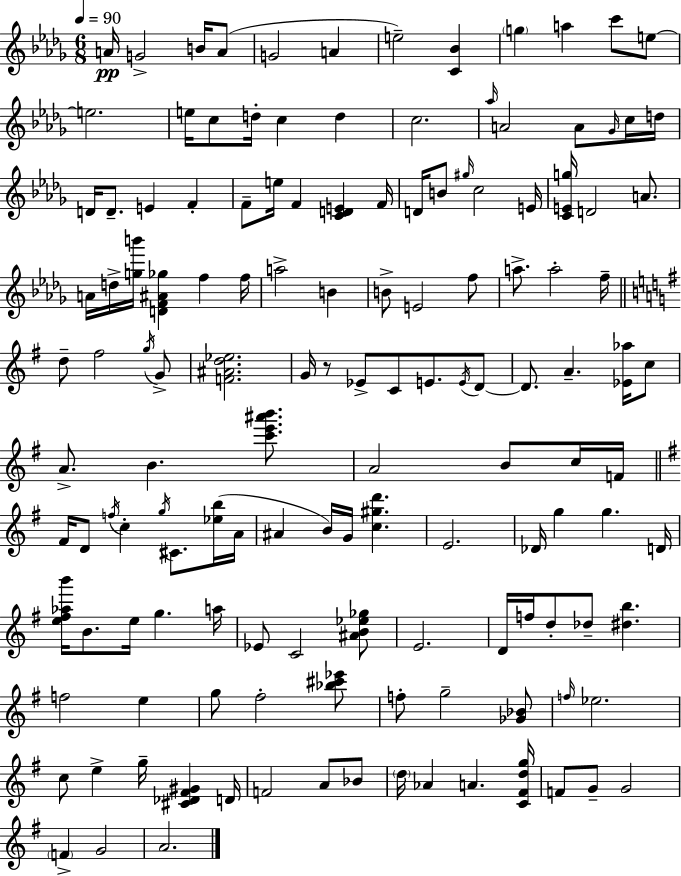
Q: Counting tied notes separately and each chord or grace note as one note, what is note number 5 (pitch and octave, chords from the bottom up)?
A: G4